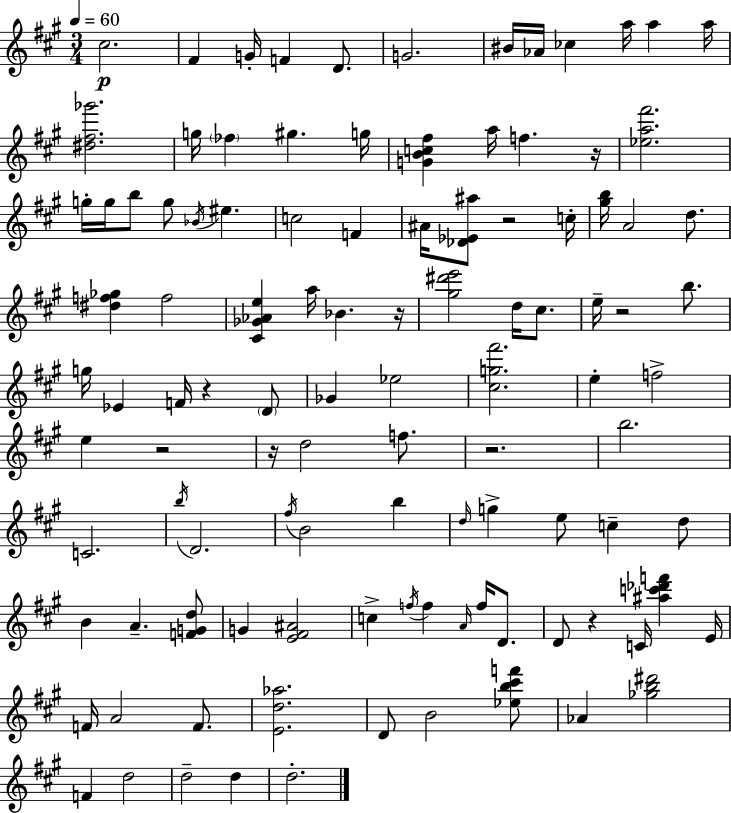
C#5/h. F#4/q G4/s F4/q D4/e. G4/h. B#4/s Ab4/s Cb5/q A5/s A5/q A5/s [D#5,F#5,Gb6]/h. G5/s Fb5/q G#5/q. G5/s [G4,B4,C5,F#5]/q A5/s F5/q. R/s [Eb5,A5,F#6]/h. G5/s G5/s B5/e G5/e {Bb4/s} E#5/q. C5/h F4/q A#4/s [Db4,Eb4,A#5]/e R/h C5/s [G#5,B5]/s A4/h D5/e. [D#5,F5,Gb5]/q F5/h [C#4,Gb4,Ab4,E5]/q A5/s Bb4/q. R/s [G#5,D#6,E6]/h D5/s C#5/e. E5/s R/h B5/e. G5/s Eb4/q F4/s R/q D4/e Gb4/q Eb5/h [C#5,G5,F#6]/h. E5/q F5/h E5/q R/h R/s D5/h F5/e. R/h. B5/h. C4/h. {B5/s} D4/h. {F#5/s} B4/h B5/q {D5/s} G5/q E5/e C5/q D5/e B4/q A4/q. [F4,G4,D5]/e G4/q [E4,F#4,A#4]/h C5/q {F5/s} F5/q {A4/s} F5/s D4/e. D4/e R/q C4/s [A#5,C6,Db6,F6]/q E4/s F4/s A4/h F4/e. [E4,D5,Ab5]/h. D4/e B4/h [Eb5,B5,C#6,F6]/e Ab4/q [Gb5,B5,D#6]/h F4/q D5/h D5/h D5/q D5/h.